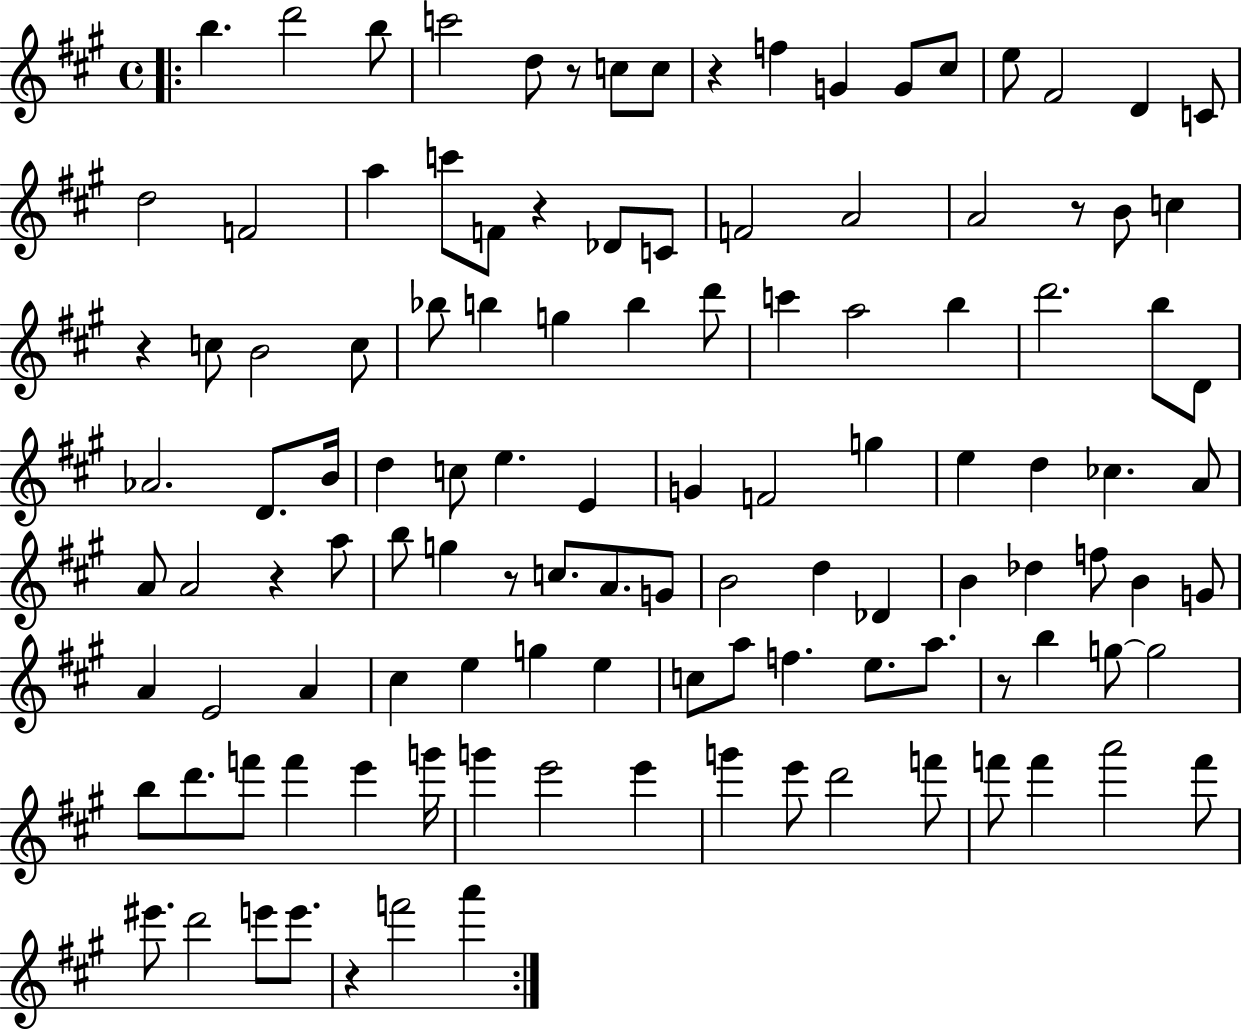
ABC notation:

X:1
T:
M:C
L:1/8
K:A
|: b3 d'4 b | =c'4 d z =c =c | z2 =f2 =G2 =G c | e F4 D2 =C |
d4 =F4 | a2 =c' =F z2 _D =C | =F4 A4 | A4 z B =c2 |
z2 =c B4 =c | _b =b2 =g2 =b2 d' | =c'2 a4 b2 | d'6 b D |
_A6 D3/2 B/2 | d2 =c e3 E2 | =G2 =F4 =g2 | e2 d2 _c3 A |
A A4 z2 a | b =g2 z =c3/2 A3/2 =G | B4 d2 _D2 | B2 _d2 =f B2 =G |
A2 E4 A2 | c2 e2 =g2 e2 | =c a =f3 e3/2 a3/2 | z b2 =g- =g4 |
b d'3/2 =f' =f'2 e'2 =g'/2 | =g'2 e'4 e'2 | =g'2 e' d'4 =f' | =f' =f'2 a'4 =f' |
^e'3/2 d'4 =e' =e'3/2 | z2 =f'4 a'2 :|